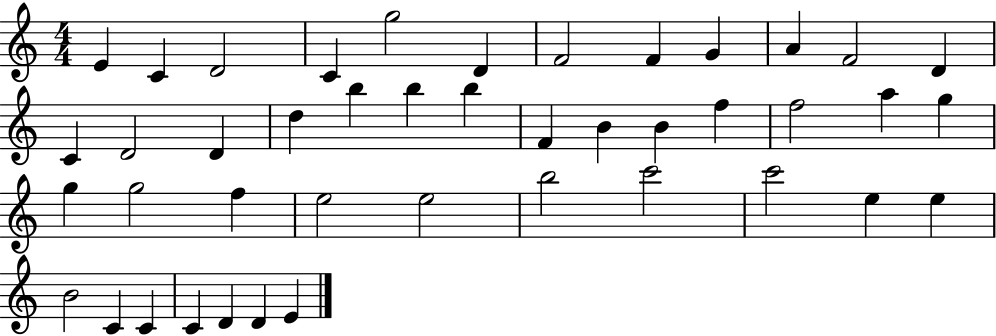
E4/q C4/q D4/h C4/q G5/h D4/q F4/h F4/q G4/q A4/q F4/h D4/q C4/q D4/h D4/q D5/q B5/q B5/q B5/q F4/q B4/q B4/q F5/q F5/h A5/q G5/q G5/q G5/h F5/q E5/h E5/h B5/h C6/h C6/h E5/q E5/q B4/h C4/q C4/q C4/q D4/q D4/q E4/q